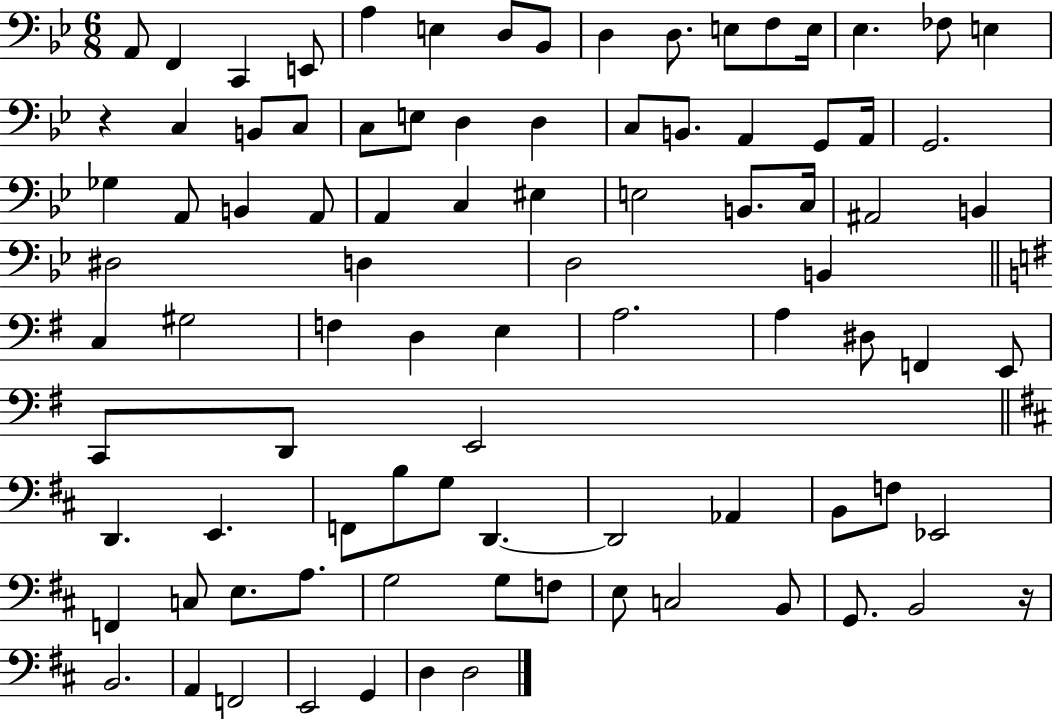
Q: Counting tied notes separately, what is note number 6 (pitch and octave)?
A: E3